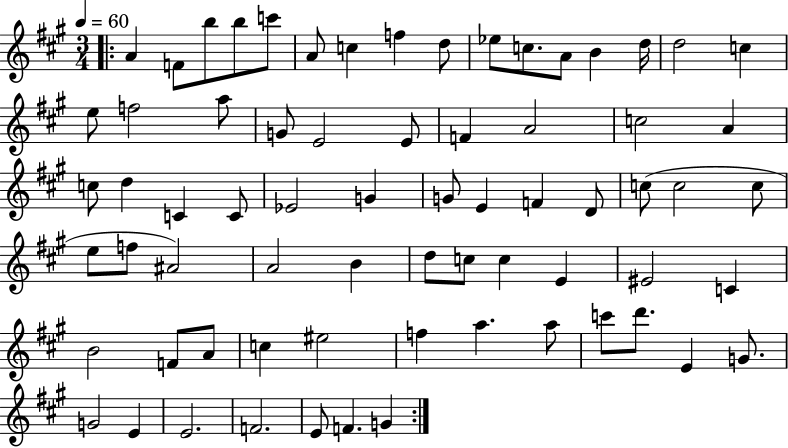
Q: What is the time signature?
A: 3/4